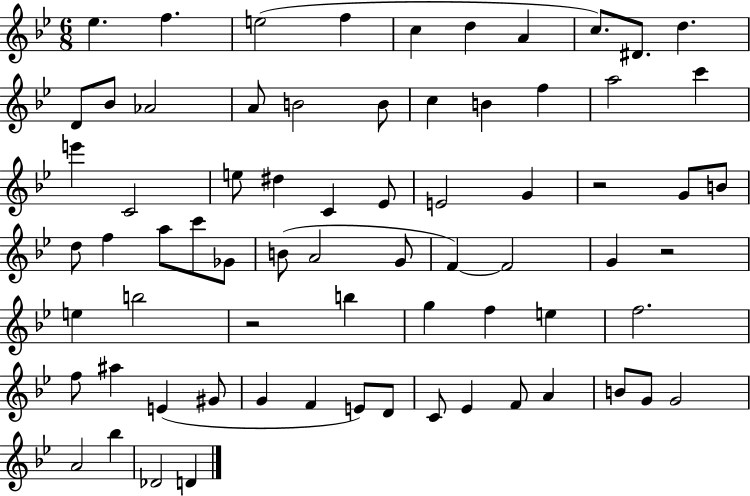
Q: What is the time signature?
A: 6/8